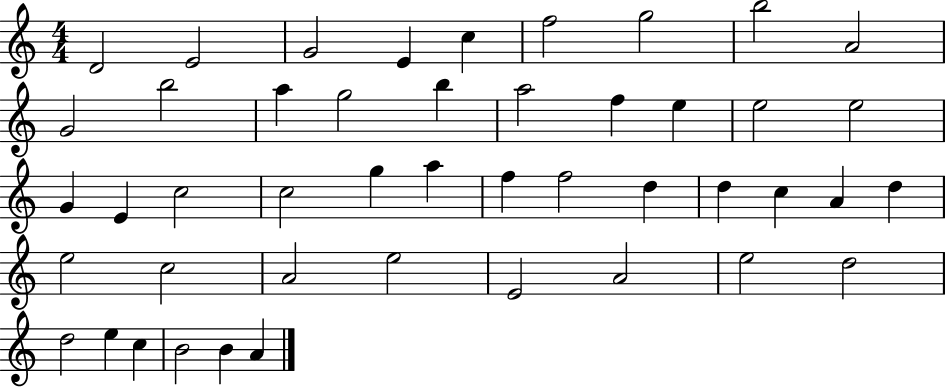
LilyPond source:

{
  \clef treble
  \numericTimeSignature
  \time 4/4
  \key c \major
  d'2 e'2 | g'2 e'4 c''4 | f''2 g''2 | b''2 a'2 | \break g'2 b''2 | a''4 g''2 b''4 | a''2 f''4 e''4 | e''2 e''2 | \break g'4 e'4 c''2 | c''2 g''4 a''4 | f''4 f''2 d''4 | d''4 c''4 a'4 d''4 | \break e''2 c''2 | a'2 e''2 | e'2 a'2 | e''2 d''2 | \break d''2 e''4 c''4 | b'2 b'4 a'4 | \bar "|."
}